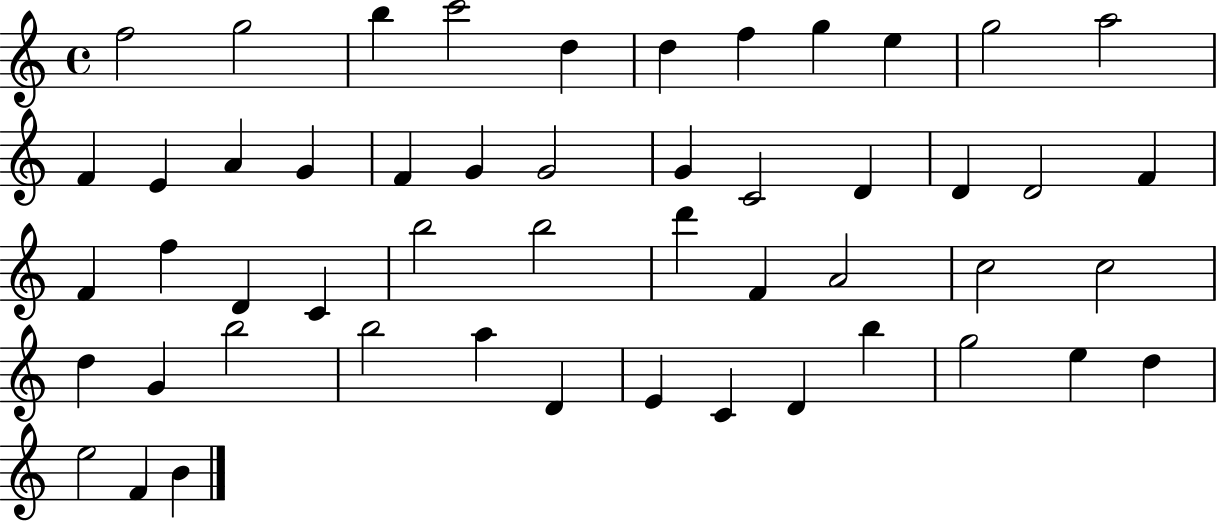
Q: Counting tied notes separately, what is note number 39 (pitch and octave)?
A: B5